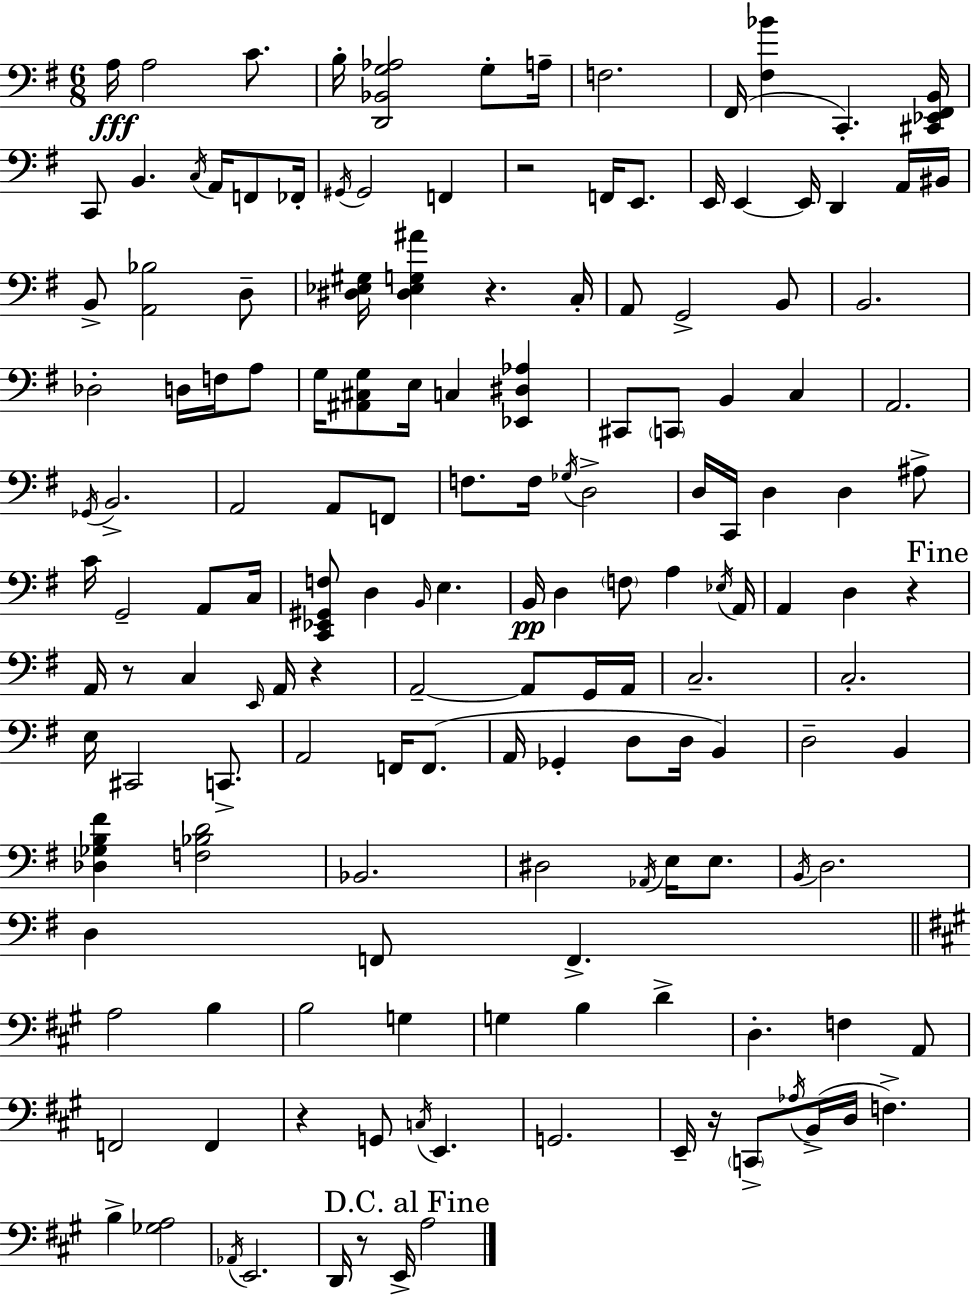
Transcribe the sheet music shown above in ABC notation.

X:1
T:
M:6/8
L:1/8
K:G clef=bass
!fff!A,/2 A,4 C3/2 | .B,/2 [D,,_B,,G,_A,]4 .G, !tenuto!=A,/2 | =F,6 | (F,,/2 [F,_B]2 .C,,3) [^C,,_E,,F,,=B,,]/2 |
C,, B,,3 {/C,/2} A,,/2 =F,, ._F,,/2 | {/^G,,/2} ^G,,4 =F,,2 | z4 =F,,/2 E,,3/2 | E,,/2 E,,2- E,,/2 D,,2 A,,/2 ^B,,/2 |
!accent!B,, [A,,_B,]4 !tenuto!D, | [^D,_E,^G,]/2 [^D,_E,=G,^A]2 z3 .C,/2 | A,, !accent!G,,4 B,, | B,,6 |
._D,4 =D,/2 =F,/2 A, | G,/2 [^A,,^C,G,] E,/2 =C,2 [_E,,^D,_A,]2 | ^C,, =C,, B,,2 =C,2 | A,,6 |
{/_G,,/2} !accent!B,,6 | A,,4 A,, =F,, | =F,3/2 =F,/2 {/_G,/2} !accent!D,4 | D,/2 C,,/2 D,2 D,2 !accent!^A, |
C/2 !tenuto!G,,4 A,, C,/2 | [C,,_E,,^G,,=F,] D,2 {B,,/2} =E,3 | !pp!B,,/2 D,2 =F, A,2 {/_E,/2} A,,/2 | A,,2 D,2 z2 "^Fine"|
A,,/2 z C,2 {E,,/2} A,,/2 z2 | !tenuto!A,,4- A,, G,,/2 A,,/2 | !tenuto!C,6 | .C,6 |
E,/2 ^C,,4 !accent!=C,,3/2 | A,,4 =F,,/2 (=F,,3/2 | A,,/2 ._G,,2 D, D,/2 B,,2) | !tenuto!D,4 B,,2 |
[_D,_G,B,F]2 [=F,_B,=D]4 | _B,,6 | ^D,4 {/_A,,/2} E,/2 E,3/2 | {/B,,/2} D,6 |
D,2 =F,, !accent!=F,,3 ||
K:A clef=bass
A,4 B,2 | B,4 =G,2 | =G,2 B,2 !accent!D2 | .D,3 =F,2 A,, |
=F,,4 =F,,2 | z2 =G,, {/=C,/2} E,,3 | =G,,6 | !tenuto!E,,/2 z/2 !accent!=C,, {/_A,/2} (!accent!B,,/2 D,/2 !accent!=F,3) |
!accent!B,2 [_G,A,]4 | {/_A,,/2} E,,6 | D,,/2 z !accent!E,,/2 A,4 "^D.C. al Fine"|]